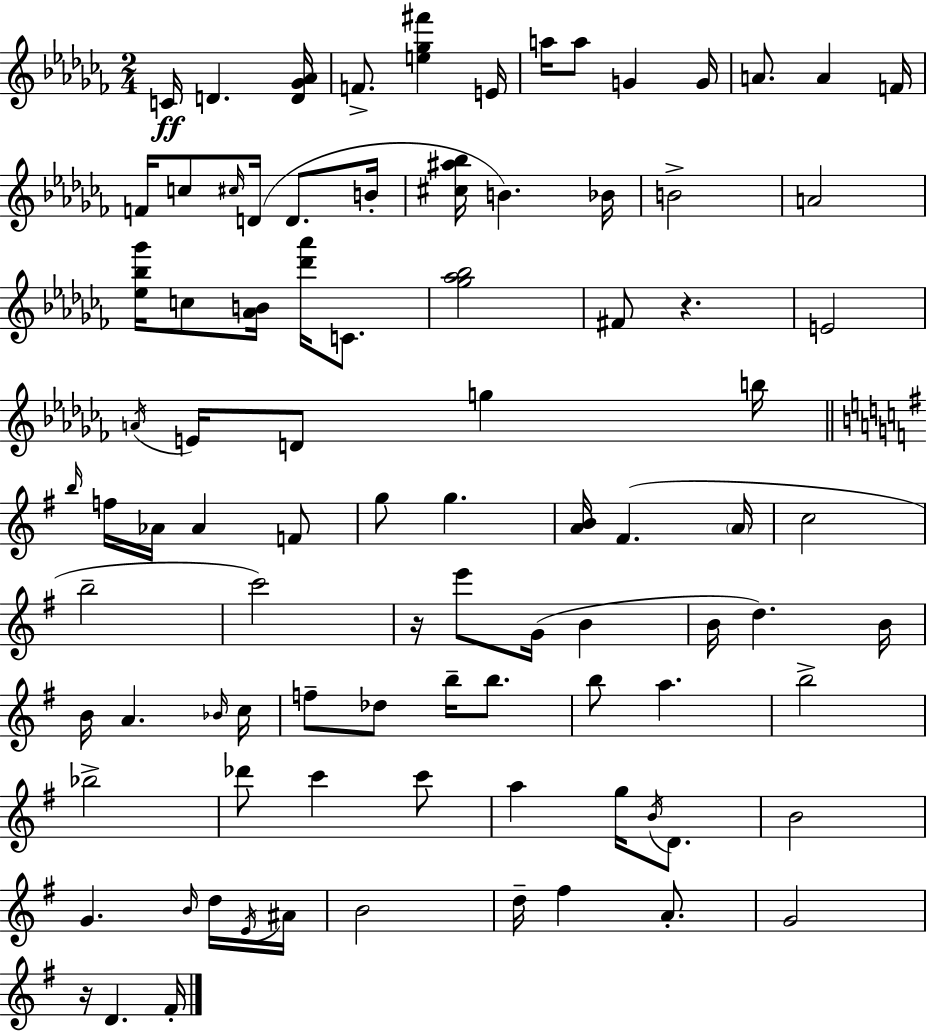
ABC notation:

X:1
T:
M:2/4
L:1/8
K:Abm
!ff!=C/2 =D3 [=DGA]/2 | !accent!=F3/2 [=eg^f']2 =E/2 | =a/2 =a =G2 =G/2 | =A3/2 =A2 =F/2 |
=F/2 =c {^c/2} (=D/2 =D3/2 .=B/2 | [^c^ab]/2 =B3) _B/2 | !accent!=B4 | =A4 |
[ebg']/2 =c [A=B]/2 [d'a']/2 =C3/2 | [gab]4 | ^F z3 | =E4 |
{/=A/2} =E/2 =D =g2 =b/2 ||
K:Em
{b/2} =f/2 _A/2 _A2 =F | g g3 | [AB]/2 (F3 A/2 | c4 |
!tenuto!b4 | c'4) | z/2 e' (G/2 B2 | B/2 d3) B/2 |
B/2 A3 {_B/2} c/2 | !tenuto!=f _d !tenuto!b/2 b3/2 | b a3 | !accent!b4 |
!accent!_b4 | _d' c'2 c' | a2 g/2 {/B/2} D3/2 | B4 |
G3 {B/2} d/2 {/E/2} ^A/2 | B4 | !tenuto!d/2 f2 .A3/2 | G4 |
z/2 D3 .F/2 |]